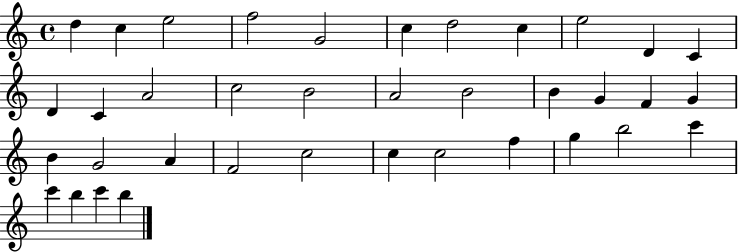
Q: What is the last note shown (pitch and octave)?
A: B5